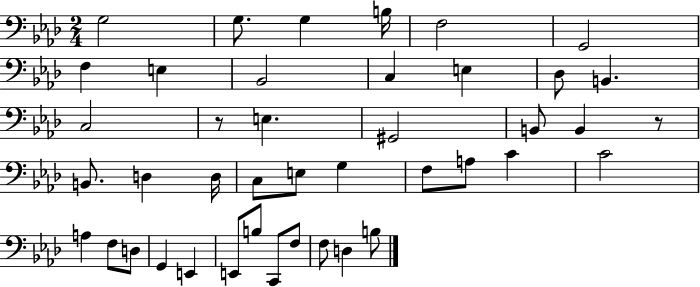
X:1
T:
M:2/4
L:1/8
K:Ab clef=bass
G,4 | G,3/2 G,2 =B,/2 | F,4 | G,,4 |
F,2 =E,2 | B,,4 | C,2 =E,2 | D, =B,,3 |
C,4 | z =E,3 | ^G,,4 | =B,, =B,,2 z |
=B,,3/2 =D,2 =D,/2 | C, =E, G,2 | F, =A, C2 | C4 |
=A,2 F, =D, | G,,2 =E,,2 | =E,, =B, C,, F, | F, =D,2 =B, |]